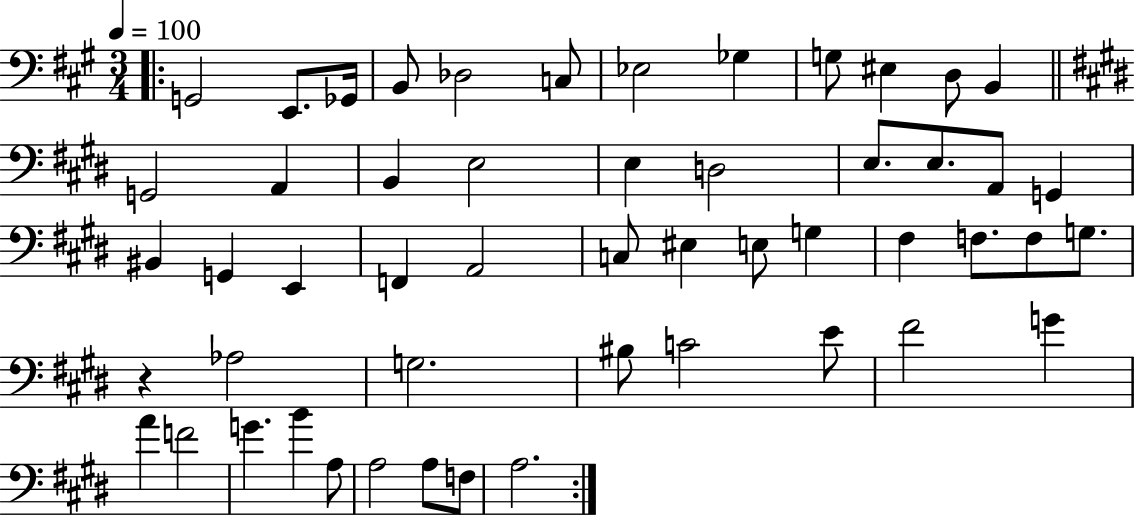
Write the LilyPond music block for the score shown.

{
  \clef bass
  \numericTimeSignature
  \time 3/4
  \key a \major
  \tempo 4 = 100
  \repeat volta 2 { \bar ".|:" g,2 e,8. ges,16 | b,8 des2 c8 | ees2 ges4 | g8 eis4 d8 b,4 | \break \bar "||" \break \key e \major g,2 a,4 | b,4 e2 | e4 d2 | e8. e8. a,8 g,4 | \break bis,4 g,4 e,4 | f,4 a,2 | c8 eis4 e8 g4 | fis4 f8. f8 g8. | \break r4 aes2 | g2. | bis8 c'2 e'8 | fis'2 g'4 | \break a'4 f'2 | g'4. b'4 a8 | a2 a8 f8 | a2. | \break }
}